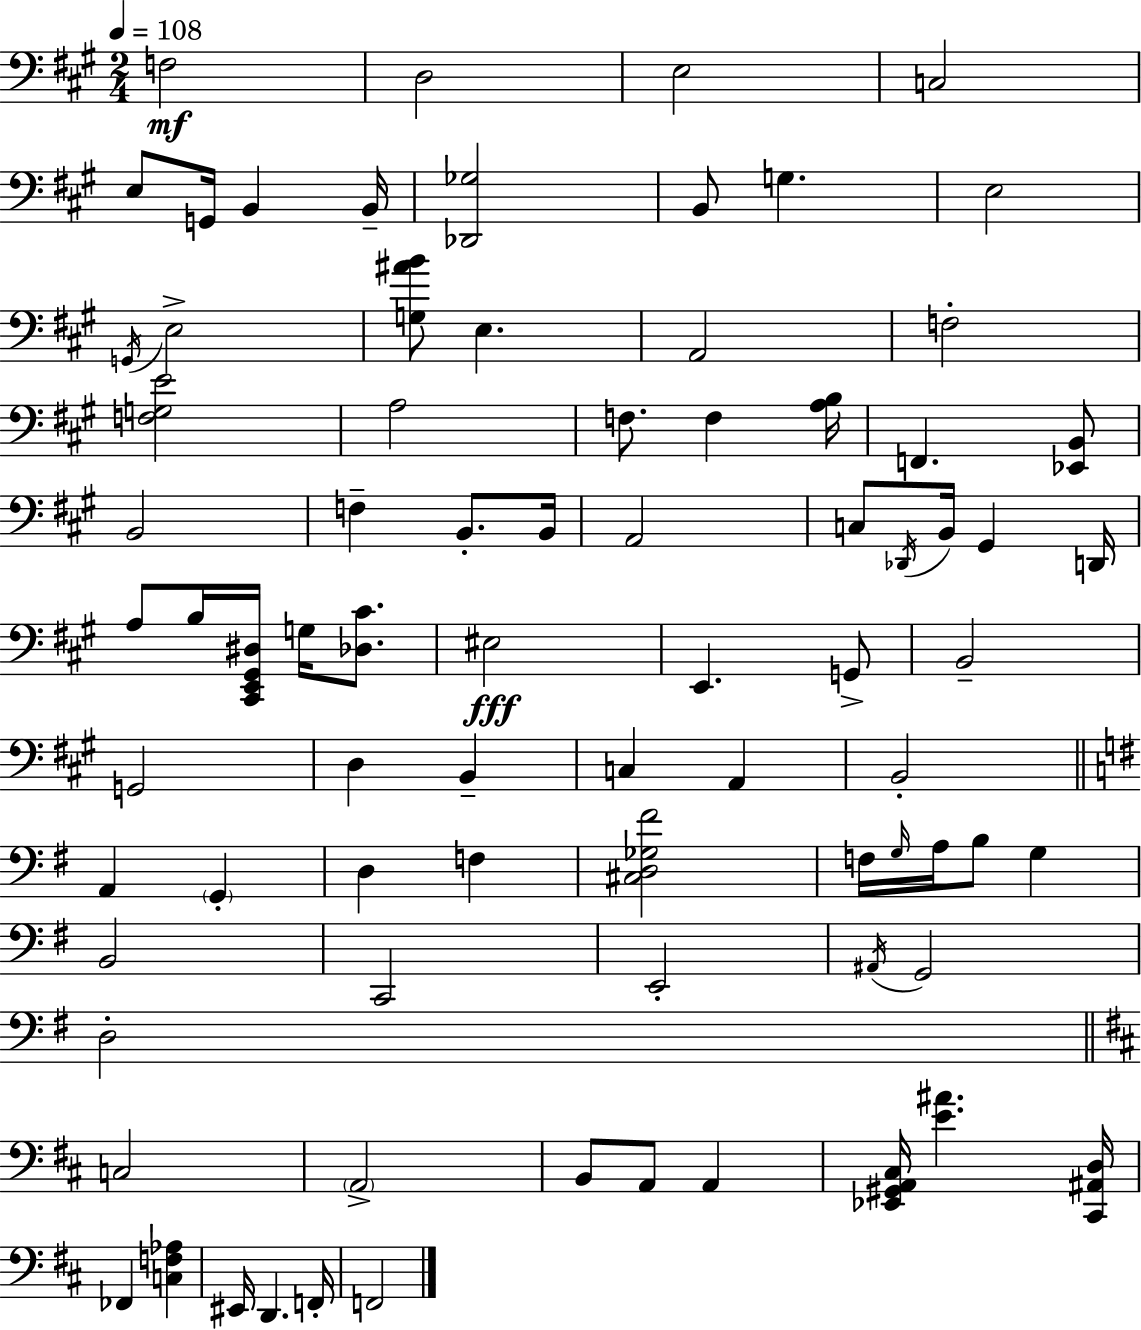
{
  \clef bass
  \numericTimeSignature
  \time 2/4
  \key a \major
  \tempo 4 = 108
  f2\mf | d2 | e2 | c2 | \break e8 g,16 b,4 b,16-- | <des, ges>2 | b,8 g4. | e2 | \break \acciaccatura { g,16 } e2-> | <g ais' b'>8 e4. | a,2 | f2-. | \break <f g e'>2 | a2 | f8. f4 <a b>16 | f,4. <ees, b,>8 | \break b,2 | f4-- b,8.-. b,16 | a,2 | c8 \acciaccatura { des,16 } b,16 gis,4 d,16 | \break a8 b16 <cis, e, gis, dis>16 g16 <des cis'>8. | eis2\fff | e,4. g,8-> | b,2-- | \break g,2 | d4 b,4-- | c4 a,4 | b,2-. | \break \bar "||" \break \key e \minor a,4 \parenthesize g,4-. | d4 f4 | <cis d ges fis'>2 | f16 \grace { g16 } a16 b8 g4 | \break b,2 | c,2 | e,2-. | \acciaccatura { ais,16 } g,2 | \break d2-. | \bar "||" \break \key d \major c2 | \parenthesize a,2-> | b,8 a,8 a,4 | <ees, gis, a, cis>16 <e' ais'>4. <cis, ais, d>16 | \break fes,4 <c f aes>4 | eis,16 d,4. f,16-. | f,2 | \bar "|."
}